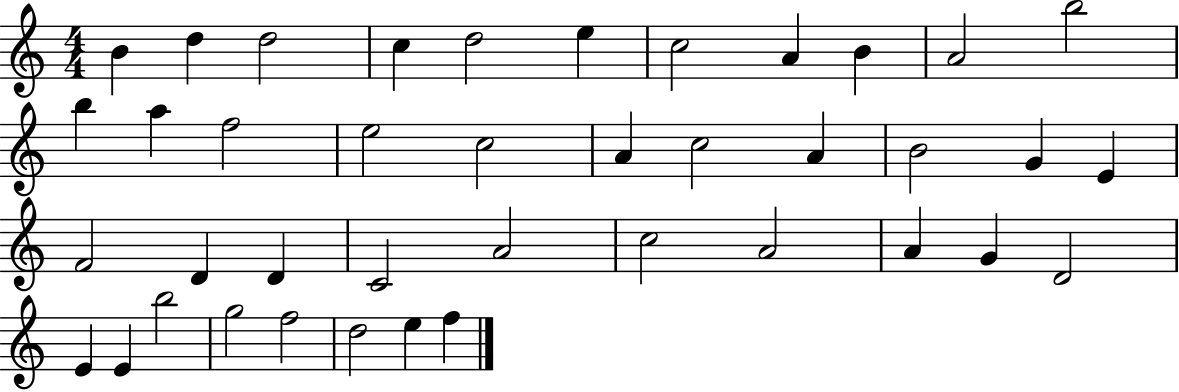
{
  \clef treble
  \numericTimeSignature
  \time 4/4
  \key c \major
  b'4 d''4 d''2 | c''4 d''2 e''4 | c''2 a'4 b'4 | a'2 b''2 | \break b''4 a''4 f''2 | e''2 c''2 | a'4 c''2 a'4 | b'2 g'4 e'4 | \break f'2 d'4 d'4 | c'2 a'2 | c''2 a'2 | a'4 g'4 d'2 | \break e'4 e'4 b''2 | g''2 f''2 | d''2 e''4 f''4 | \bar "|."
}